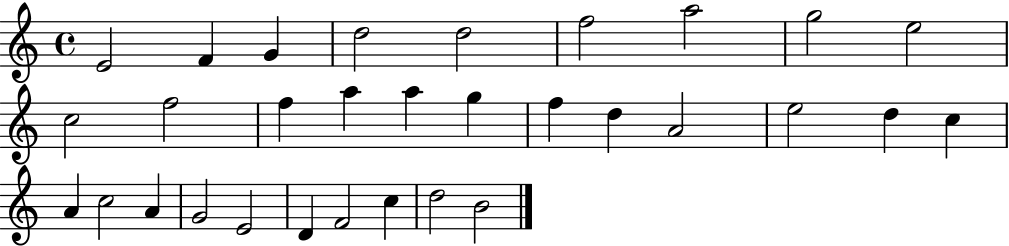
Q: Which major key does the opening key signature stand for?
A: C major